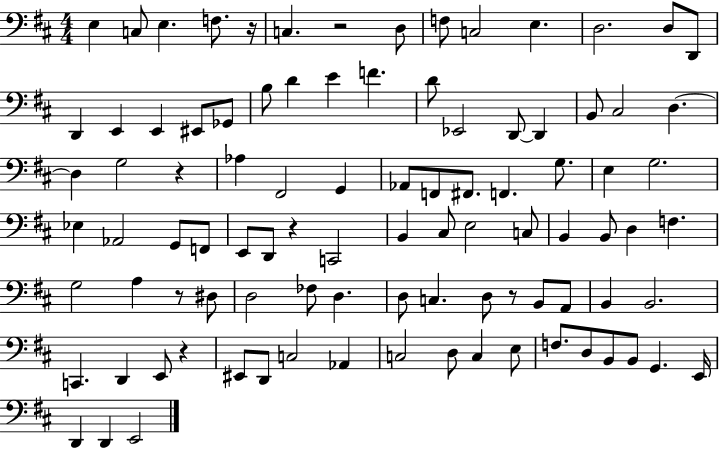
E3/q C3/e E3/q. F3/e. R/s C3/q. R/h D3/e F3/e C3/h E3/q. D3/h. D3/e D2/e D2/q E2/q E2/q E#2/e Gb2/e B3/e D4/q E4/q F4/q. D4/e Eb2/h D2/e D2/q B2/e C#3/h D3/q. D3/q G3/h R/q Ab3/q F#2/h G2/q Ab2/e F2/e F#2/e. F2/q. G3/e. E3/q G3/h. Eb3/q Ab2/h G2/e F2/e E2/e D2/e R/q C2/h B2/q C#3/e E3/h C3/e B2/q B2/e D3/q F3/q. G3/h A3/q R/e D#3/e D3/h Fb3/e D3/q. D3/e C3/q. D3/e R/e B2/e A2/e B2/q B2/h. C2/q. D2/q E2/e R/q E#2/e D2/e C3/h Ab2/q C3/h D3/e C3/q E3/e F3/e. D3/e B2/e B2/e G2/q. E2/s D2/q D2/q E2/h